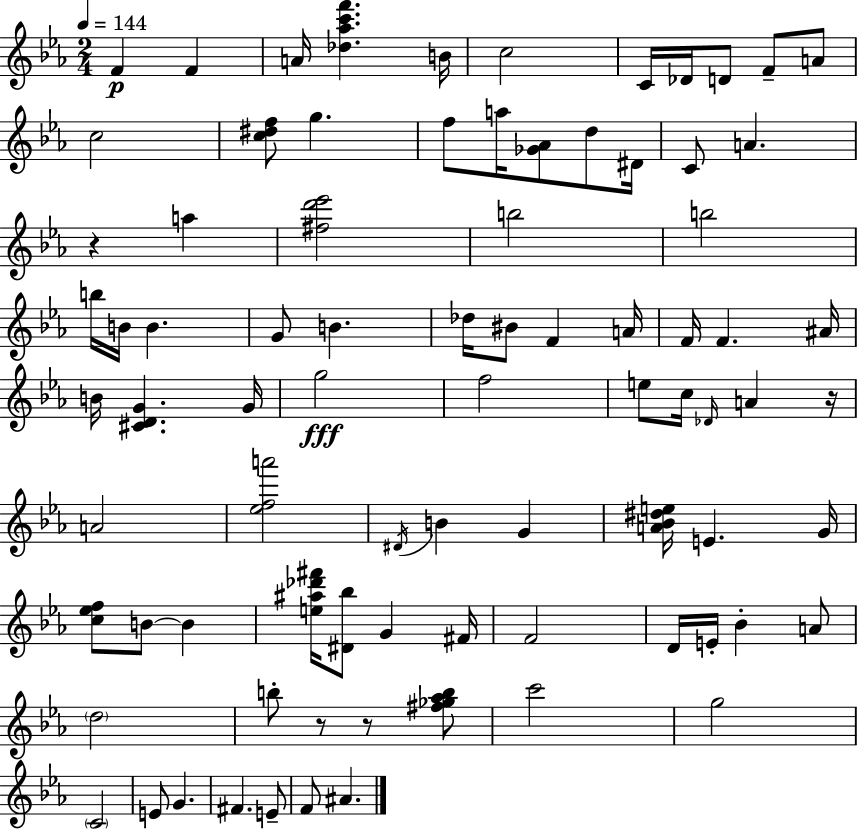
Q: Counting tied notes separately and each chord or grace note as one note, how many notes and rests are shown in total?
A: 82